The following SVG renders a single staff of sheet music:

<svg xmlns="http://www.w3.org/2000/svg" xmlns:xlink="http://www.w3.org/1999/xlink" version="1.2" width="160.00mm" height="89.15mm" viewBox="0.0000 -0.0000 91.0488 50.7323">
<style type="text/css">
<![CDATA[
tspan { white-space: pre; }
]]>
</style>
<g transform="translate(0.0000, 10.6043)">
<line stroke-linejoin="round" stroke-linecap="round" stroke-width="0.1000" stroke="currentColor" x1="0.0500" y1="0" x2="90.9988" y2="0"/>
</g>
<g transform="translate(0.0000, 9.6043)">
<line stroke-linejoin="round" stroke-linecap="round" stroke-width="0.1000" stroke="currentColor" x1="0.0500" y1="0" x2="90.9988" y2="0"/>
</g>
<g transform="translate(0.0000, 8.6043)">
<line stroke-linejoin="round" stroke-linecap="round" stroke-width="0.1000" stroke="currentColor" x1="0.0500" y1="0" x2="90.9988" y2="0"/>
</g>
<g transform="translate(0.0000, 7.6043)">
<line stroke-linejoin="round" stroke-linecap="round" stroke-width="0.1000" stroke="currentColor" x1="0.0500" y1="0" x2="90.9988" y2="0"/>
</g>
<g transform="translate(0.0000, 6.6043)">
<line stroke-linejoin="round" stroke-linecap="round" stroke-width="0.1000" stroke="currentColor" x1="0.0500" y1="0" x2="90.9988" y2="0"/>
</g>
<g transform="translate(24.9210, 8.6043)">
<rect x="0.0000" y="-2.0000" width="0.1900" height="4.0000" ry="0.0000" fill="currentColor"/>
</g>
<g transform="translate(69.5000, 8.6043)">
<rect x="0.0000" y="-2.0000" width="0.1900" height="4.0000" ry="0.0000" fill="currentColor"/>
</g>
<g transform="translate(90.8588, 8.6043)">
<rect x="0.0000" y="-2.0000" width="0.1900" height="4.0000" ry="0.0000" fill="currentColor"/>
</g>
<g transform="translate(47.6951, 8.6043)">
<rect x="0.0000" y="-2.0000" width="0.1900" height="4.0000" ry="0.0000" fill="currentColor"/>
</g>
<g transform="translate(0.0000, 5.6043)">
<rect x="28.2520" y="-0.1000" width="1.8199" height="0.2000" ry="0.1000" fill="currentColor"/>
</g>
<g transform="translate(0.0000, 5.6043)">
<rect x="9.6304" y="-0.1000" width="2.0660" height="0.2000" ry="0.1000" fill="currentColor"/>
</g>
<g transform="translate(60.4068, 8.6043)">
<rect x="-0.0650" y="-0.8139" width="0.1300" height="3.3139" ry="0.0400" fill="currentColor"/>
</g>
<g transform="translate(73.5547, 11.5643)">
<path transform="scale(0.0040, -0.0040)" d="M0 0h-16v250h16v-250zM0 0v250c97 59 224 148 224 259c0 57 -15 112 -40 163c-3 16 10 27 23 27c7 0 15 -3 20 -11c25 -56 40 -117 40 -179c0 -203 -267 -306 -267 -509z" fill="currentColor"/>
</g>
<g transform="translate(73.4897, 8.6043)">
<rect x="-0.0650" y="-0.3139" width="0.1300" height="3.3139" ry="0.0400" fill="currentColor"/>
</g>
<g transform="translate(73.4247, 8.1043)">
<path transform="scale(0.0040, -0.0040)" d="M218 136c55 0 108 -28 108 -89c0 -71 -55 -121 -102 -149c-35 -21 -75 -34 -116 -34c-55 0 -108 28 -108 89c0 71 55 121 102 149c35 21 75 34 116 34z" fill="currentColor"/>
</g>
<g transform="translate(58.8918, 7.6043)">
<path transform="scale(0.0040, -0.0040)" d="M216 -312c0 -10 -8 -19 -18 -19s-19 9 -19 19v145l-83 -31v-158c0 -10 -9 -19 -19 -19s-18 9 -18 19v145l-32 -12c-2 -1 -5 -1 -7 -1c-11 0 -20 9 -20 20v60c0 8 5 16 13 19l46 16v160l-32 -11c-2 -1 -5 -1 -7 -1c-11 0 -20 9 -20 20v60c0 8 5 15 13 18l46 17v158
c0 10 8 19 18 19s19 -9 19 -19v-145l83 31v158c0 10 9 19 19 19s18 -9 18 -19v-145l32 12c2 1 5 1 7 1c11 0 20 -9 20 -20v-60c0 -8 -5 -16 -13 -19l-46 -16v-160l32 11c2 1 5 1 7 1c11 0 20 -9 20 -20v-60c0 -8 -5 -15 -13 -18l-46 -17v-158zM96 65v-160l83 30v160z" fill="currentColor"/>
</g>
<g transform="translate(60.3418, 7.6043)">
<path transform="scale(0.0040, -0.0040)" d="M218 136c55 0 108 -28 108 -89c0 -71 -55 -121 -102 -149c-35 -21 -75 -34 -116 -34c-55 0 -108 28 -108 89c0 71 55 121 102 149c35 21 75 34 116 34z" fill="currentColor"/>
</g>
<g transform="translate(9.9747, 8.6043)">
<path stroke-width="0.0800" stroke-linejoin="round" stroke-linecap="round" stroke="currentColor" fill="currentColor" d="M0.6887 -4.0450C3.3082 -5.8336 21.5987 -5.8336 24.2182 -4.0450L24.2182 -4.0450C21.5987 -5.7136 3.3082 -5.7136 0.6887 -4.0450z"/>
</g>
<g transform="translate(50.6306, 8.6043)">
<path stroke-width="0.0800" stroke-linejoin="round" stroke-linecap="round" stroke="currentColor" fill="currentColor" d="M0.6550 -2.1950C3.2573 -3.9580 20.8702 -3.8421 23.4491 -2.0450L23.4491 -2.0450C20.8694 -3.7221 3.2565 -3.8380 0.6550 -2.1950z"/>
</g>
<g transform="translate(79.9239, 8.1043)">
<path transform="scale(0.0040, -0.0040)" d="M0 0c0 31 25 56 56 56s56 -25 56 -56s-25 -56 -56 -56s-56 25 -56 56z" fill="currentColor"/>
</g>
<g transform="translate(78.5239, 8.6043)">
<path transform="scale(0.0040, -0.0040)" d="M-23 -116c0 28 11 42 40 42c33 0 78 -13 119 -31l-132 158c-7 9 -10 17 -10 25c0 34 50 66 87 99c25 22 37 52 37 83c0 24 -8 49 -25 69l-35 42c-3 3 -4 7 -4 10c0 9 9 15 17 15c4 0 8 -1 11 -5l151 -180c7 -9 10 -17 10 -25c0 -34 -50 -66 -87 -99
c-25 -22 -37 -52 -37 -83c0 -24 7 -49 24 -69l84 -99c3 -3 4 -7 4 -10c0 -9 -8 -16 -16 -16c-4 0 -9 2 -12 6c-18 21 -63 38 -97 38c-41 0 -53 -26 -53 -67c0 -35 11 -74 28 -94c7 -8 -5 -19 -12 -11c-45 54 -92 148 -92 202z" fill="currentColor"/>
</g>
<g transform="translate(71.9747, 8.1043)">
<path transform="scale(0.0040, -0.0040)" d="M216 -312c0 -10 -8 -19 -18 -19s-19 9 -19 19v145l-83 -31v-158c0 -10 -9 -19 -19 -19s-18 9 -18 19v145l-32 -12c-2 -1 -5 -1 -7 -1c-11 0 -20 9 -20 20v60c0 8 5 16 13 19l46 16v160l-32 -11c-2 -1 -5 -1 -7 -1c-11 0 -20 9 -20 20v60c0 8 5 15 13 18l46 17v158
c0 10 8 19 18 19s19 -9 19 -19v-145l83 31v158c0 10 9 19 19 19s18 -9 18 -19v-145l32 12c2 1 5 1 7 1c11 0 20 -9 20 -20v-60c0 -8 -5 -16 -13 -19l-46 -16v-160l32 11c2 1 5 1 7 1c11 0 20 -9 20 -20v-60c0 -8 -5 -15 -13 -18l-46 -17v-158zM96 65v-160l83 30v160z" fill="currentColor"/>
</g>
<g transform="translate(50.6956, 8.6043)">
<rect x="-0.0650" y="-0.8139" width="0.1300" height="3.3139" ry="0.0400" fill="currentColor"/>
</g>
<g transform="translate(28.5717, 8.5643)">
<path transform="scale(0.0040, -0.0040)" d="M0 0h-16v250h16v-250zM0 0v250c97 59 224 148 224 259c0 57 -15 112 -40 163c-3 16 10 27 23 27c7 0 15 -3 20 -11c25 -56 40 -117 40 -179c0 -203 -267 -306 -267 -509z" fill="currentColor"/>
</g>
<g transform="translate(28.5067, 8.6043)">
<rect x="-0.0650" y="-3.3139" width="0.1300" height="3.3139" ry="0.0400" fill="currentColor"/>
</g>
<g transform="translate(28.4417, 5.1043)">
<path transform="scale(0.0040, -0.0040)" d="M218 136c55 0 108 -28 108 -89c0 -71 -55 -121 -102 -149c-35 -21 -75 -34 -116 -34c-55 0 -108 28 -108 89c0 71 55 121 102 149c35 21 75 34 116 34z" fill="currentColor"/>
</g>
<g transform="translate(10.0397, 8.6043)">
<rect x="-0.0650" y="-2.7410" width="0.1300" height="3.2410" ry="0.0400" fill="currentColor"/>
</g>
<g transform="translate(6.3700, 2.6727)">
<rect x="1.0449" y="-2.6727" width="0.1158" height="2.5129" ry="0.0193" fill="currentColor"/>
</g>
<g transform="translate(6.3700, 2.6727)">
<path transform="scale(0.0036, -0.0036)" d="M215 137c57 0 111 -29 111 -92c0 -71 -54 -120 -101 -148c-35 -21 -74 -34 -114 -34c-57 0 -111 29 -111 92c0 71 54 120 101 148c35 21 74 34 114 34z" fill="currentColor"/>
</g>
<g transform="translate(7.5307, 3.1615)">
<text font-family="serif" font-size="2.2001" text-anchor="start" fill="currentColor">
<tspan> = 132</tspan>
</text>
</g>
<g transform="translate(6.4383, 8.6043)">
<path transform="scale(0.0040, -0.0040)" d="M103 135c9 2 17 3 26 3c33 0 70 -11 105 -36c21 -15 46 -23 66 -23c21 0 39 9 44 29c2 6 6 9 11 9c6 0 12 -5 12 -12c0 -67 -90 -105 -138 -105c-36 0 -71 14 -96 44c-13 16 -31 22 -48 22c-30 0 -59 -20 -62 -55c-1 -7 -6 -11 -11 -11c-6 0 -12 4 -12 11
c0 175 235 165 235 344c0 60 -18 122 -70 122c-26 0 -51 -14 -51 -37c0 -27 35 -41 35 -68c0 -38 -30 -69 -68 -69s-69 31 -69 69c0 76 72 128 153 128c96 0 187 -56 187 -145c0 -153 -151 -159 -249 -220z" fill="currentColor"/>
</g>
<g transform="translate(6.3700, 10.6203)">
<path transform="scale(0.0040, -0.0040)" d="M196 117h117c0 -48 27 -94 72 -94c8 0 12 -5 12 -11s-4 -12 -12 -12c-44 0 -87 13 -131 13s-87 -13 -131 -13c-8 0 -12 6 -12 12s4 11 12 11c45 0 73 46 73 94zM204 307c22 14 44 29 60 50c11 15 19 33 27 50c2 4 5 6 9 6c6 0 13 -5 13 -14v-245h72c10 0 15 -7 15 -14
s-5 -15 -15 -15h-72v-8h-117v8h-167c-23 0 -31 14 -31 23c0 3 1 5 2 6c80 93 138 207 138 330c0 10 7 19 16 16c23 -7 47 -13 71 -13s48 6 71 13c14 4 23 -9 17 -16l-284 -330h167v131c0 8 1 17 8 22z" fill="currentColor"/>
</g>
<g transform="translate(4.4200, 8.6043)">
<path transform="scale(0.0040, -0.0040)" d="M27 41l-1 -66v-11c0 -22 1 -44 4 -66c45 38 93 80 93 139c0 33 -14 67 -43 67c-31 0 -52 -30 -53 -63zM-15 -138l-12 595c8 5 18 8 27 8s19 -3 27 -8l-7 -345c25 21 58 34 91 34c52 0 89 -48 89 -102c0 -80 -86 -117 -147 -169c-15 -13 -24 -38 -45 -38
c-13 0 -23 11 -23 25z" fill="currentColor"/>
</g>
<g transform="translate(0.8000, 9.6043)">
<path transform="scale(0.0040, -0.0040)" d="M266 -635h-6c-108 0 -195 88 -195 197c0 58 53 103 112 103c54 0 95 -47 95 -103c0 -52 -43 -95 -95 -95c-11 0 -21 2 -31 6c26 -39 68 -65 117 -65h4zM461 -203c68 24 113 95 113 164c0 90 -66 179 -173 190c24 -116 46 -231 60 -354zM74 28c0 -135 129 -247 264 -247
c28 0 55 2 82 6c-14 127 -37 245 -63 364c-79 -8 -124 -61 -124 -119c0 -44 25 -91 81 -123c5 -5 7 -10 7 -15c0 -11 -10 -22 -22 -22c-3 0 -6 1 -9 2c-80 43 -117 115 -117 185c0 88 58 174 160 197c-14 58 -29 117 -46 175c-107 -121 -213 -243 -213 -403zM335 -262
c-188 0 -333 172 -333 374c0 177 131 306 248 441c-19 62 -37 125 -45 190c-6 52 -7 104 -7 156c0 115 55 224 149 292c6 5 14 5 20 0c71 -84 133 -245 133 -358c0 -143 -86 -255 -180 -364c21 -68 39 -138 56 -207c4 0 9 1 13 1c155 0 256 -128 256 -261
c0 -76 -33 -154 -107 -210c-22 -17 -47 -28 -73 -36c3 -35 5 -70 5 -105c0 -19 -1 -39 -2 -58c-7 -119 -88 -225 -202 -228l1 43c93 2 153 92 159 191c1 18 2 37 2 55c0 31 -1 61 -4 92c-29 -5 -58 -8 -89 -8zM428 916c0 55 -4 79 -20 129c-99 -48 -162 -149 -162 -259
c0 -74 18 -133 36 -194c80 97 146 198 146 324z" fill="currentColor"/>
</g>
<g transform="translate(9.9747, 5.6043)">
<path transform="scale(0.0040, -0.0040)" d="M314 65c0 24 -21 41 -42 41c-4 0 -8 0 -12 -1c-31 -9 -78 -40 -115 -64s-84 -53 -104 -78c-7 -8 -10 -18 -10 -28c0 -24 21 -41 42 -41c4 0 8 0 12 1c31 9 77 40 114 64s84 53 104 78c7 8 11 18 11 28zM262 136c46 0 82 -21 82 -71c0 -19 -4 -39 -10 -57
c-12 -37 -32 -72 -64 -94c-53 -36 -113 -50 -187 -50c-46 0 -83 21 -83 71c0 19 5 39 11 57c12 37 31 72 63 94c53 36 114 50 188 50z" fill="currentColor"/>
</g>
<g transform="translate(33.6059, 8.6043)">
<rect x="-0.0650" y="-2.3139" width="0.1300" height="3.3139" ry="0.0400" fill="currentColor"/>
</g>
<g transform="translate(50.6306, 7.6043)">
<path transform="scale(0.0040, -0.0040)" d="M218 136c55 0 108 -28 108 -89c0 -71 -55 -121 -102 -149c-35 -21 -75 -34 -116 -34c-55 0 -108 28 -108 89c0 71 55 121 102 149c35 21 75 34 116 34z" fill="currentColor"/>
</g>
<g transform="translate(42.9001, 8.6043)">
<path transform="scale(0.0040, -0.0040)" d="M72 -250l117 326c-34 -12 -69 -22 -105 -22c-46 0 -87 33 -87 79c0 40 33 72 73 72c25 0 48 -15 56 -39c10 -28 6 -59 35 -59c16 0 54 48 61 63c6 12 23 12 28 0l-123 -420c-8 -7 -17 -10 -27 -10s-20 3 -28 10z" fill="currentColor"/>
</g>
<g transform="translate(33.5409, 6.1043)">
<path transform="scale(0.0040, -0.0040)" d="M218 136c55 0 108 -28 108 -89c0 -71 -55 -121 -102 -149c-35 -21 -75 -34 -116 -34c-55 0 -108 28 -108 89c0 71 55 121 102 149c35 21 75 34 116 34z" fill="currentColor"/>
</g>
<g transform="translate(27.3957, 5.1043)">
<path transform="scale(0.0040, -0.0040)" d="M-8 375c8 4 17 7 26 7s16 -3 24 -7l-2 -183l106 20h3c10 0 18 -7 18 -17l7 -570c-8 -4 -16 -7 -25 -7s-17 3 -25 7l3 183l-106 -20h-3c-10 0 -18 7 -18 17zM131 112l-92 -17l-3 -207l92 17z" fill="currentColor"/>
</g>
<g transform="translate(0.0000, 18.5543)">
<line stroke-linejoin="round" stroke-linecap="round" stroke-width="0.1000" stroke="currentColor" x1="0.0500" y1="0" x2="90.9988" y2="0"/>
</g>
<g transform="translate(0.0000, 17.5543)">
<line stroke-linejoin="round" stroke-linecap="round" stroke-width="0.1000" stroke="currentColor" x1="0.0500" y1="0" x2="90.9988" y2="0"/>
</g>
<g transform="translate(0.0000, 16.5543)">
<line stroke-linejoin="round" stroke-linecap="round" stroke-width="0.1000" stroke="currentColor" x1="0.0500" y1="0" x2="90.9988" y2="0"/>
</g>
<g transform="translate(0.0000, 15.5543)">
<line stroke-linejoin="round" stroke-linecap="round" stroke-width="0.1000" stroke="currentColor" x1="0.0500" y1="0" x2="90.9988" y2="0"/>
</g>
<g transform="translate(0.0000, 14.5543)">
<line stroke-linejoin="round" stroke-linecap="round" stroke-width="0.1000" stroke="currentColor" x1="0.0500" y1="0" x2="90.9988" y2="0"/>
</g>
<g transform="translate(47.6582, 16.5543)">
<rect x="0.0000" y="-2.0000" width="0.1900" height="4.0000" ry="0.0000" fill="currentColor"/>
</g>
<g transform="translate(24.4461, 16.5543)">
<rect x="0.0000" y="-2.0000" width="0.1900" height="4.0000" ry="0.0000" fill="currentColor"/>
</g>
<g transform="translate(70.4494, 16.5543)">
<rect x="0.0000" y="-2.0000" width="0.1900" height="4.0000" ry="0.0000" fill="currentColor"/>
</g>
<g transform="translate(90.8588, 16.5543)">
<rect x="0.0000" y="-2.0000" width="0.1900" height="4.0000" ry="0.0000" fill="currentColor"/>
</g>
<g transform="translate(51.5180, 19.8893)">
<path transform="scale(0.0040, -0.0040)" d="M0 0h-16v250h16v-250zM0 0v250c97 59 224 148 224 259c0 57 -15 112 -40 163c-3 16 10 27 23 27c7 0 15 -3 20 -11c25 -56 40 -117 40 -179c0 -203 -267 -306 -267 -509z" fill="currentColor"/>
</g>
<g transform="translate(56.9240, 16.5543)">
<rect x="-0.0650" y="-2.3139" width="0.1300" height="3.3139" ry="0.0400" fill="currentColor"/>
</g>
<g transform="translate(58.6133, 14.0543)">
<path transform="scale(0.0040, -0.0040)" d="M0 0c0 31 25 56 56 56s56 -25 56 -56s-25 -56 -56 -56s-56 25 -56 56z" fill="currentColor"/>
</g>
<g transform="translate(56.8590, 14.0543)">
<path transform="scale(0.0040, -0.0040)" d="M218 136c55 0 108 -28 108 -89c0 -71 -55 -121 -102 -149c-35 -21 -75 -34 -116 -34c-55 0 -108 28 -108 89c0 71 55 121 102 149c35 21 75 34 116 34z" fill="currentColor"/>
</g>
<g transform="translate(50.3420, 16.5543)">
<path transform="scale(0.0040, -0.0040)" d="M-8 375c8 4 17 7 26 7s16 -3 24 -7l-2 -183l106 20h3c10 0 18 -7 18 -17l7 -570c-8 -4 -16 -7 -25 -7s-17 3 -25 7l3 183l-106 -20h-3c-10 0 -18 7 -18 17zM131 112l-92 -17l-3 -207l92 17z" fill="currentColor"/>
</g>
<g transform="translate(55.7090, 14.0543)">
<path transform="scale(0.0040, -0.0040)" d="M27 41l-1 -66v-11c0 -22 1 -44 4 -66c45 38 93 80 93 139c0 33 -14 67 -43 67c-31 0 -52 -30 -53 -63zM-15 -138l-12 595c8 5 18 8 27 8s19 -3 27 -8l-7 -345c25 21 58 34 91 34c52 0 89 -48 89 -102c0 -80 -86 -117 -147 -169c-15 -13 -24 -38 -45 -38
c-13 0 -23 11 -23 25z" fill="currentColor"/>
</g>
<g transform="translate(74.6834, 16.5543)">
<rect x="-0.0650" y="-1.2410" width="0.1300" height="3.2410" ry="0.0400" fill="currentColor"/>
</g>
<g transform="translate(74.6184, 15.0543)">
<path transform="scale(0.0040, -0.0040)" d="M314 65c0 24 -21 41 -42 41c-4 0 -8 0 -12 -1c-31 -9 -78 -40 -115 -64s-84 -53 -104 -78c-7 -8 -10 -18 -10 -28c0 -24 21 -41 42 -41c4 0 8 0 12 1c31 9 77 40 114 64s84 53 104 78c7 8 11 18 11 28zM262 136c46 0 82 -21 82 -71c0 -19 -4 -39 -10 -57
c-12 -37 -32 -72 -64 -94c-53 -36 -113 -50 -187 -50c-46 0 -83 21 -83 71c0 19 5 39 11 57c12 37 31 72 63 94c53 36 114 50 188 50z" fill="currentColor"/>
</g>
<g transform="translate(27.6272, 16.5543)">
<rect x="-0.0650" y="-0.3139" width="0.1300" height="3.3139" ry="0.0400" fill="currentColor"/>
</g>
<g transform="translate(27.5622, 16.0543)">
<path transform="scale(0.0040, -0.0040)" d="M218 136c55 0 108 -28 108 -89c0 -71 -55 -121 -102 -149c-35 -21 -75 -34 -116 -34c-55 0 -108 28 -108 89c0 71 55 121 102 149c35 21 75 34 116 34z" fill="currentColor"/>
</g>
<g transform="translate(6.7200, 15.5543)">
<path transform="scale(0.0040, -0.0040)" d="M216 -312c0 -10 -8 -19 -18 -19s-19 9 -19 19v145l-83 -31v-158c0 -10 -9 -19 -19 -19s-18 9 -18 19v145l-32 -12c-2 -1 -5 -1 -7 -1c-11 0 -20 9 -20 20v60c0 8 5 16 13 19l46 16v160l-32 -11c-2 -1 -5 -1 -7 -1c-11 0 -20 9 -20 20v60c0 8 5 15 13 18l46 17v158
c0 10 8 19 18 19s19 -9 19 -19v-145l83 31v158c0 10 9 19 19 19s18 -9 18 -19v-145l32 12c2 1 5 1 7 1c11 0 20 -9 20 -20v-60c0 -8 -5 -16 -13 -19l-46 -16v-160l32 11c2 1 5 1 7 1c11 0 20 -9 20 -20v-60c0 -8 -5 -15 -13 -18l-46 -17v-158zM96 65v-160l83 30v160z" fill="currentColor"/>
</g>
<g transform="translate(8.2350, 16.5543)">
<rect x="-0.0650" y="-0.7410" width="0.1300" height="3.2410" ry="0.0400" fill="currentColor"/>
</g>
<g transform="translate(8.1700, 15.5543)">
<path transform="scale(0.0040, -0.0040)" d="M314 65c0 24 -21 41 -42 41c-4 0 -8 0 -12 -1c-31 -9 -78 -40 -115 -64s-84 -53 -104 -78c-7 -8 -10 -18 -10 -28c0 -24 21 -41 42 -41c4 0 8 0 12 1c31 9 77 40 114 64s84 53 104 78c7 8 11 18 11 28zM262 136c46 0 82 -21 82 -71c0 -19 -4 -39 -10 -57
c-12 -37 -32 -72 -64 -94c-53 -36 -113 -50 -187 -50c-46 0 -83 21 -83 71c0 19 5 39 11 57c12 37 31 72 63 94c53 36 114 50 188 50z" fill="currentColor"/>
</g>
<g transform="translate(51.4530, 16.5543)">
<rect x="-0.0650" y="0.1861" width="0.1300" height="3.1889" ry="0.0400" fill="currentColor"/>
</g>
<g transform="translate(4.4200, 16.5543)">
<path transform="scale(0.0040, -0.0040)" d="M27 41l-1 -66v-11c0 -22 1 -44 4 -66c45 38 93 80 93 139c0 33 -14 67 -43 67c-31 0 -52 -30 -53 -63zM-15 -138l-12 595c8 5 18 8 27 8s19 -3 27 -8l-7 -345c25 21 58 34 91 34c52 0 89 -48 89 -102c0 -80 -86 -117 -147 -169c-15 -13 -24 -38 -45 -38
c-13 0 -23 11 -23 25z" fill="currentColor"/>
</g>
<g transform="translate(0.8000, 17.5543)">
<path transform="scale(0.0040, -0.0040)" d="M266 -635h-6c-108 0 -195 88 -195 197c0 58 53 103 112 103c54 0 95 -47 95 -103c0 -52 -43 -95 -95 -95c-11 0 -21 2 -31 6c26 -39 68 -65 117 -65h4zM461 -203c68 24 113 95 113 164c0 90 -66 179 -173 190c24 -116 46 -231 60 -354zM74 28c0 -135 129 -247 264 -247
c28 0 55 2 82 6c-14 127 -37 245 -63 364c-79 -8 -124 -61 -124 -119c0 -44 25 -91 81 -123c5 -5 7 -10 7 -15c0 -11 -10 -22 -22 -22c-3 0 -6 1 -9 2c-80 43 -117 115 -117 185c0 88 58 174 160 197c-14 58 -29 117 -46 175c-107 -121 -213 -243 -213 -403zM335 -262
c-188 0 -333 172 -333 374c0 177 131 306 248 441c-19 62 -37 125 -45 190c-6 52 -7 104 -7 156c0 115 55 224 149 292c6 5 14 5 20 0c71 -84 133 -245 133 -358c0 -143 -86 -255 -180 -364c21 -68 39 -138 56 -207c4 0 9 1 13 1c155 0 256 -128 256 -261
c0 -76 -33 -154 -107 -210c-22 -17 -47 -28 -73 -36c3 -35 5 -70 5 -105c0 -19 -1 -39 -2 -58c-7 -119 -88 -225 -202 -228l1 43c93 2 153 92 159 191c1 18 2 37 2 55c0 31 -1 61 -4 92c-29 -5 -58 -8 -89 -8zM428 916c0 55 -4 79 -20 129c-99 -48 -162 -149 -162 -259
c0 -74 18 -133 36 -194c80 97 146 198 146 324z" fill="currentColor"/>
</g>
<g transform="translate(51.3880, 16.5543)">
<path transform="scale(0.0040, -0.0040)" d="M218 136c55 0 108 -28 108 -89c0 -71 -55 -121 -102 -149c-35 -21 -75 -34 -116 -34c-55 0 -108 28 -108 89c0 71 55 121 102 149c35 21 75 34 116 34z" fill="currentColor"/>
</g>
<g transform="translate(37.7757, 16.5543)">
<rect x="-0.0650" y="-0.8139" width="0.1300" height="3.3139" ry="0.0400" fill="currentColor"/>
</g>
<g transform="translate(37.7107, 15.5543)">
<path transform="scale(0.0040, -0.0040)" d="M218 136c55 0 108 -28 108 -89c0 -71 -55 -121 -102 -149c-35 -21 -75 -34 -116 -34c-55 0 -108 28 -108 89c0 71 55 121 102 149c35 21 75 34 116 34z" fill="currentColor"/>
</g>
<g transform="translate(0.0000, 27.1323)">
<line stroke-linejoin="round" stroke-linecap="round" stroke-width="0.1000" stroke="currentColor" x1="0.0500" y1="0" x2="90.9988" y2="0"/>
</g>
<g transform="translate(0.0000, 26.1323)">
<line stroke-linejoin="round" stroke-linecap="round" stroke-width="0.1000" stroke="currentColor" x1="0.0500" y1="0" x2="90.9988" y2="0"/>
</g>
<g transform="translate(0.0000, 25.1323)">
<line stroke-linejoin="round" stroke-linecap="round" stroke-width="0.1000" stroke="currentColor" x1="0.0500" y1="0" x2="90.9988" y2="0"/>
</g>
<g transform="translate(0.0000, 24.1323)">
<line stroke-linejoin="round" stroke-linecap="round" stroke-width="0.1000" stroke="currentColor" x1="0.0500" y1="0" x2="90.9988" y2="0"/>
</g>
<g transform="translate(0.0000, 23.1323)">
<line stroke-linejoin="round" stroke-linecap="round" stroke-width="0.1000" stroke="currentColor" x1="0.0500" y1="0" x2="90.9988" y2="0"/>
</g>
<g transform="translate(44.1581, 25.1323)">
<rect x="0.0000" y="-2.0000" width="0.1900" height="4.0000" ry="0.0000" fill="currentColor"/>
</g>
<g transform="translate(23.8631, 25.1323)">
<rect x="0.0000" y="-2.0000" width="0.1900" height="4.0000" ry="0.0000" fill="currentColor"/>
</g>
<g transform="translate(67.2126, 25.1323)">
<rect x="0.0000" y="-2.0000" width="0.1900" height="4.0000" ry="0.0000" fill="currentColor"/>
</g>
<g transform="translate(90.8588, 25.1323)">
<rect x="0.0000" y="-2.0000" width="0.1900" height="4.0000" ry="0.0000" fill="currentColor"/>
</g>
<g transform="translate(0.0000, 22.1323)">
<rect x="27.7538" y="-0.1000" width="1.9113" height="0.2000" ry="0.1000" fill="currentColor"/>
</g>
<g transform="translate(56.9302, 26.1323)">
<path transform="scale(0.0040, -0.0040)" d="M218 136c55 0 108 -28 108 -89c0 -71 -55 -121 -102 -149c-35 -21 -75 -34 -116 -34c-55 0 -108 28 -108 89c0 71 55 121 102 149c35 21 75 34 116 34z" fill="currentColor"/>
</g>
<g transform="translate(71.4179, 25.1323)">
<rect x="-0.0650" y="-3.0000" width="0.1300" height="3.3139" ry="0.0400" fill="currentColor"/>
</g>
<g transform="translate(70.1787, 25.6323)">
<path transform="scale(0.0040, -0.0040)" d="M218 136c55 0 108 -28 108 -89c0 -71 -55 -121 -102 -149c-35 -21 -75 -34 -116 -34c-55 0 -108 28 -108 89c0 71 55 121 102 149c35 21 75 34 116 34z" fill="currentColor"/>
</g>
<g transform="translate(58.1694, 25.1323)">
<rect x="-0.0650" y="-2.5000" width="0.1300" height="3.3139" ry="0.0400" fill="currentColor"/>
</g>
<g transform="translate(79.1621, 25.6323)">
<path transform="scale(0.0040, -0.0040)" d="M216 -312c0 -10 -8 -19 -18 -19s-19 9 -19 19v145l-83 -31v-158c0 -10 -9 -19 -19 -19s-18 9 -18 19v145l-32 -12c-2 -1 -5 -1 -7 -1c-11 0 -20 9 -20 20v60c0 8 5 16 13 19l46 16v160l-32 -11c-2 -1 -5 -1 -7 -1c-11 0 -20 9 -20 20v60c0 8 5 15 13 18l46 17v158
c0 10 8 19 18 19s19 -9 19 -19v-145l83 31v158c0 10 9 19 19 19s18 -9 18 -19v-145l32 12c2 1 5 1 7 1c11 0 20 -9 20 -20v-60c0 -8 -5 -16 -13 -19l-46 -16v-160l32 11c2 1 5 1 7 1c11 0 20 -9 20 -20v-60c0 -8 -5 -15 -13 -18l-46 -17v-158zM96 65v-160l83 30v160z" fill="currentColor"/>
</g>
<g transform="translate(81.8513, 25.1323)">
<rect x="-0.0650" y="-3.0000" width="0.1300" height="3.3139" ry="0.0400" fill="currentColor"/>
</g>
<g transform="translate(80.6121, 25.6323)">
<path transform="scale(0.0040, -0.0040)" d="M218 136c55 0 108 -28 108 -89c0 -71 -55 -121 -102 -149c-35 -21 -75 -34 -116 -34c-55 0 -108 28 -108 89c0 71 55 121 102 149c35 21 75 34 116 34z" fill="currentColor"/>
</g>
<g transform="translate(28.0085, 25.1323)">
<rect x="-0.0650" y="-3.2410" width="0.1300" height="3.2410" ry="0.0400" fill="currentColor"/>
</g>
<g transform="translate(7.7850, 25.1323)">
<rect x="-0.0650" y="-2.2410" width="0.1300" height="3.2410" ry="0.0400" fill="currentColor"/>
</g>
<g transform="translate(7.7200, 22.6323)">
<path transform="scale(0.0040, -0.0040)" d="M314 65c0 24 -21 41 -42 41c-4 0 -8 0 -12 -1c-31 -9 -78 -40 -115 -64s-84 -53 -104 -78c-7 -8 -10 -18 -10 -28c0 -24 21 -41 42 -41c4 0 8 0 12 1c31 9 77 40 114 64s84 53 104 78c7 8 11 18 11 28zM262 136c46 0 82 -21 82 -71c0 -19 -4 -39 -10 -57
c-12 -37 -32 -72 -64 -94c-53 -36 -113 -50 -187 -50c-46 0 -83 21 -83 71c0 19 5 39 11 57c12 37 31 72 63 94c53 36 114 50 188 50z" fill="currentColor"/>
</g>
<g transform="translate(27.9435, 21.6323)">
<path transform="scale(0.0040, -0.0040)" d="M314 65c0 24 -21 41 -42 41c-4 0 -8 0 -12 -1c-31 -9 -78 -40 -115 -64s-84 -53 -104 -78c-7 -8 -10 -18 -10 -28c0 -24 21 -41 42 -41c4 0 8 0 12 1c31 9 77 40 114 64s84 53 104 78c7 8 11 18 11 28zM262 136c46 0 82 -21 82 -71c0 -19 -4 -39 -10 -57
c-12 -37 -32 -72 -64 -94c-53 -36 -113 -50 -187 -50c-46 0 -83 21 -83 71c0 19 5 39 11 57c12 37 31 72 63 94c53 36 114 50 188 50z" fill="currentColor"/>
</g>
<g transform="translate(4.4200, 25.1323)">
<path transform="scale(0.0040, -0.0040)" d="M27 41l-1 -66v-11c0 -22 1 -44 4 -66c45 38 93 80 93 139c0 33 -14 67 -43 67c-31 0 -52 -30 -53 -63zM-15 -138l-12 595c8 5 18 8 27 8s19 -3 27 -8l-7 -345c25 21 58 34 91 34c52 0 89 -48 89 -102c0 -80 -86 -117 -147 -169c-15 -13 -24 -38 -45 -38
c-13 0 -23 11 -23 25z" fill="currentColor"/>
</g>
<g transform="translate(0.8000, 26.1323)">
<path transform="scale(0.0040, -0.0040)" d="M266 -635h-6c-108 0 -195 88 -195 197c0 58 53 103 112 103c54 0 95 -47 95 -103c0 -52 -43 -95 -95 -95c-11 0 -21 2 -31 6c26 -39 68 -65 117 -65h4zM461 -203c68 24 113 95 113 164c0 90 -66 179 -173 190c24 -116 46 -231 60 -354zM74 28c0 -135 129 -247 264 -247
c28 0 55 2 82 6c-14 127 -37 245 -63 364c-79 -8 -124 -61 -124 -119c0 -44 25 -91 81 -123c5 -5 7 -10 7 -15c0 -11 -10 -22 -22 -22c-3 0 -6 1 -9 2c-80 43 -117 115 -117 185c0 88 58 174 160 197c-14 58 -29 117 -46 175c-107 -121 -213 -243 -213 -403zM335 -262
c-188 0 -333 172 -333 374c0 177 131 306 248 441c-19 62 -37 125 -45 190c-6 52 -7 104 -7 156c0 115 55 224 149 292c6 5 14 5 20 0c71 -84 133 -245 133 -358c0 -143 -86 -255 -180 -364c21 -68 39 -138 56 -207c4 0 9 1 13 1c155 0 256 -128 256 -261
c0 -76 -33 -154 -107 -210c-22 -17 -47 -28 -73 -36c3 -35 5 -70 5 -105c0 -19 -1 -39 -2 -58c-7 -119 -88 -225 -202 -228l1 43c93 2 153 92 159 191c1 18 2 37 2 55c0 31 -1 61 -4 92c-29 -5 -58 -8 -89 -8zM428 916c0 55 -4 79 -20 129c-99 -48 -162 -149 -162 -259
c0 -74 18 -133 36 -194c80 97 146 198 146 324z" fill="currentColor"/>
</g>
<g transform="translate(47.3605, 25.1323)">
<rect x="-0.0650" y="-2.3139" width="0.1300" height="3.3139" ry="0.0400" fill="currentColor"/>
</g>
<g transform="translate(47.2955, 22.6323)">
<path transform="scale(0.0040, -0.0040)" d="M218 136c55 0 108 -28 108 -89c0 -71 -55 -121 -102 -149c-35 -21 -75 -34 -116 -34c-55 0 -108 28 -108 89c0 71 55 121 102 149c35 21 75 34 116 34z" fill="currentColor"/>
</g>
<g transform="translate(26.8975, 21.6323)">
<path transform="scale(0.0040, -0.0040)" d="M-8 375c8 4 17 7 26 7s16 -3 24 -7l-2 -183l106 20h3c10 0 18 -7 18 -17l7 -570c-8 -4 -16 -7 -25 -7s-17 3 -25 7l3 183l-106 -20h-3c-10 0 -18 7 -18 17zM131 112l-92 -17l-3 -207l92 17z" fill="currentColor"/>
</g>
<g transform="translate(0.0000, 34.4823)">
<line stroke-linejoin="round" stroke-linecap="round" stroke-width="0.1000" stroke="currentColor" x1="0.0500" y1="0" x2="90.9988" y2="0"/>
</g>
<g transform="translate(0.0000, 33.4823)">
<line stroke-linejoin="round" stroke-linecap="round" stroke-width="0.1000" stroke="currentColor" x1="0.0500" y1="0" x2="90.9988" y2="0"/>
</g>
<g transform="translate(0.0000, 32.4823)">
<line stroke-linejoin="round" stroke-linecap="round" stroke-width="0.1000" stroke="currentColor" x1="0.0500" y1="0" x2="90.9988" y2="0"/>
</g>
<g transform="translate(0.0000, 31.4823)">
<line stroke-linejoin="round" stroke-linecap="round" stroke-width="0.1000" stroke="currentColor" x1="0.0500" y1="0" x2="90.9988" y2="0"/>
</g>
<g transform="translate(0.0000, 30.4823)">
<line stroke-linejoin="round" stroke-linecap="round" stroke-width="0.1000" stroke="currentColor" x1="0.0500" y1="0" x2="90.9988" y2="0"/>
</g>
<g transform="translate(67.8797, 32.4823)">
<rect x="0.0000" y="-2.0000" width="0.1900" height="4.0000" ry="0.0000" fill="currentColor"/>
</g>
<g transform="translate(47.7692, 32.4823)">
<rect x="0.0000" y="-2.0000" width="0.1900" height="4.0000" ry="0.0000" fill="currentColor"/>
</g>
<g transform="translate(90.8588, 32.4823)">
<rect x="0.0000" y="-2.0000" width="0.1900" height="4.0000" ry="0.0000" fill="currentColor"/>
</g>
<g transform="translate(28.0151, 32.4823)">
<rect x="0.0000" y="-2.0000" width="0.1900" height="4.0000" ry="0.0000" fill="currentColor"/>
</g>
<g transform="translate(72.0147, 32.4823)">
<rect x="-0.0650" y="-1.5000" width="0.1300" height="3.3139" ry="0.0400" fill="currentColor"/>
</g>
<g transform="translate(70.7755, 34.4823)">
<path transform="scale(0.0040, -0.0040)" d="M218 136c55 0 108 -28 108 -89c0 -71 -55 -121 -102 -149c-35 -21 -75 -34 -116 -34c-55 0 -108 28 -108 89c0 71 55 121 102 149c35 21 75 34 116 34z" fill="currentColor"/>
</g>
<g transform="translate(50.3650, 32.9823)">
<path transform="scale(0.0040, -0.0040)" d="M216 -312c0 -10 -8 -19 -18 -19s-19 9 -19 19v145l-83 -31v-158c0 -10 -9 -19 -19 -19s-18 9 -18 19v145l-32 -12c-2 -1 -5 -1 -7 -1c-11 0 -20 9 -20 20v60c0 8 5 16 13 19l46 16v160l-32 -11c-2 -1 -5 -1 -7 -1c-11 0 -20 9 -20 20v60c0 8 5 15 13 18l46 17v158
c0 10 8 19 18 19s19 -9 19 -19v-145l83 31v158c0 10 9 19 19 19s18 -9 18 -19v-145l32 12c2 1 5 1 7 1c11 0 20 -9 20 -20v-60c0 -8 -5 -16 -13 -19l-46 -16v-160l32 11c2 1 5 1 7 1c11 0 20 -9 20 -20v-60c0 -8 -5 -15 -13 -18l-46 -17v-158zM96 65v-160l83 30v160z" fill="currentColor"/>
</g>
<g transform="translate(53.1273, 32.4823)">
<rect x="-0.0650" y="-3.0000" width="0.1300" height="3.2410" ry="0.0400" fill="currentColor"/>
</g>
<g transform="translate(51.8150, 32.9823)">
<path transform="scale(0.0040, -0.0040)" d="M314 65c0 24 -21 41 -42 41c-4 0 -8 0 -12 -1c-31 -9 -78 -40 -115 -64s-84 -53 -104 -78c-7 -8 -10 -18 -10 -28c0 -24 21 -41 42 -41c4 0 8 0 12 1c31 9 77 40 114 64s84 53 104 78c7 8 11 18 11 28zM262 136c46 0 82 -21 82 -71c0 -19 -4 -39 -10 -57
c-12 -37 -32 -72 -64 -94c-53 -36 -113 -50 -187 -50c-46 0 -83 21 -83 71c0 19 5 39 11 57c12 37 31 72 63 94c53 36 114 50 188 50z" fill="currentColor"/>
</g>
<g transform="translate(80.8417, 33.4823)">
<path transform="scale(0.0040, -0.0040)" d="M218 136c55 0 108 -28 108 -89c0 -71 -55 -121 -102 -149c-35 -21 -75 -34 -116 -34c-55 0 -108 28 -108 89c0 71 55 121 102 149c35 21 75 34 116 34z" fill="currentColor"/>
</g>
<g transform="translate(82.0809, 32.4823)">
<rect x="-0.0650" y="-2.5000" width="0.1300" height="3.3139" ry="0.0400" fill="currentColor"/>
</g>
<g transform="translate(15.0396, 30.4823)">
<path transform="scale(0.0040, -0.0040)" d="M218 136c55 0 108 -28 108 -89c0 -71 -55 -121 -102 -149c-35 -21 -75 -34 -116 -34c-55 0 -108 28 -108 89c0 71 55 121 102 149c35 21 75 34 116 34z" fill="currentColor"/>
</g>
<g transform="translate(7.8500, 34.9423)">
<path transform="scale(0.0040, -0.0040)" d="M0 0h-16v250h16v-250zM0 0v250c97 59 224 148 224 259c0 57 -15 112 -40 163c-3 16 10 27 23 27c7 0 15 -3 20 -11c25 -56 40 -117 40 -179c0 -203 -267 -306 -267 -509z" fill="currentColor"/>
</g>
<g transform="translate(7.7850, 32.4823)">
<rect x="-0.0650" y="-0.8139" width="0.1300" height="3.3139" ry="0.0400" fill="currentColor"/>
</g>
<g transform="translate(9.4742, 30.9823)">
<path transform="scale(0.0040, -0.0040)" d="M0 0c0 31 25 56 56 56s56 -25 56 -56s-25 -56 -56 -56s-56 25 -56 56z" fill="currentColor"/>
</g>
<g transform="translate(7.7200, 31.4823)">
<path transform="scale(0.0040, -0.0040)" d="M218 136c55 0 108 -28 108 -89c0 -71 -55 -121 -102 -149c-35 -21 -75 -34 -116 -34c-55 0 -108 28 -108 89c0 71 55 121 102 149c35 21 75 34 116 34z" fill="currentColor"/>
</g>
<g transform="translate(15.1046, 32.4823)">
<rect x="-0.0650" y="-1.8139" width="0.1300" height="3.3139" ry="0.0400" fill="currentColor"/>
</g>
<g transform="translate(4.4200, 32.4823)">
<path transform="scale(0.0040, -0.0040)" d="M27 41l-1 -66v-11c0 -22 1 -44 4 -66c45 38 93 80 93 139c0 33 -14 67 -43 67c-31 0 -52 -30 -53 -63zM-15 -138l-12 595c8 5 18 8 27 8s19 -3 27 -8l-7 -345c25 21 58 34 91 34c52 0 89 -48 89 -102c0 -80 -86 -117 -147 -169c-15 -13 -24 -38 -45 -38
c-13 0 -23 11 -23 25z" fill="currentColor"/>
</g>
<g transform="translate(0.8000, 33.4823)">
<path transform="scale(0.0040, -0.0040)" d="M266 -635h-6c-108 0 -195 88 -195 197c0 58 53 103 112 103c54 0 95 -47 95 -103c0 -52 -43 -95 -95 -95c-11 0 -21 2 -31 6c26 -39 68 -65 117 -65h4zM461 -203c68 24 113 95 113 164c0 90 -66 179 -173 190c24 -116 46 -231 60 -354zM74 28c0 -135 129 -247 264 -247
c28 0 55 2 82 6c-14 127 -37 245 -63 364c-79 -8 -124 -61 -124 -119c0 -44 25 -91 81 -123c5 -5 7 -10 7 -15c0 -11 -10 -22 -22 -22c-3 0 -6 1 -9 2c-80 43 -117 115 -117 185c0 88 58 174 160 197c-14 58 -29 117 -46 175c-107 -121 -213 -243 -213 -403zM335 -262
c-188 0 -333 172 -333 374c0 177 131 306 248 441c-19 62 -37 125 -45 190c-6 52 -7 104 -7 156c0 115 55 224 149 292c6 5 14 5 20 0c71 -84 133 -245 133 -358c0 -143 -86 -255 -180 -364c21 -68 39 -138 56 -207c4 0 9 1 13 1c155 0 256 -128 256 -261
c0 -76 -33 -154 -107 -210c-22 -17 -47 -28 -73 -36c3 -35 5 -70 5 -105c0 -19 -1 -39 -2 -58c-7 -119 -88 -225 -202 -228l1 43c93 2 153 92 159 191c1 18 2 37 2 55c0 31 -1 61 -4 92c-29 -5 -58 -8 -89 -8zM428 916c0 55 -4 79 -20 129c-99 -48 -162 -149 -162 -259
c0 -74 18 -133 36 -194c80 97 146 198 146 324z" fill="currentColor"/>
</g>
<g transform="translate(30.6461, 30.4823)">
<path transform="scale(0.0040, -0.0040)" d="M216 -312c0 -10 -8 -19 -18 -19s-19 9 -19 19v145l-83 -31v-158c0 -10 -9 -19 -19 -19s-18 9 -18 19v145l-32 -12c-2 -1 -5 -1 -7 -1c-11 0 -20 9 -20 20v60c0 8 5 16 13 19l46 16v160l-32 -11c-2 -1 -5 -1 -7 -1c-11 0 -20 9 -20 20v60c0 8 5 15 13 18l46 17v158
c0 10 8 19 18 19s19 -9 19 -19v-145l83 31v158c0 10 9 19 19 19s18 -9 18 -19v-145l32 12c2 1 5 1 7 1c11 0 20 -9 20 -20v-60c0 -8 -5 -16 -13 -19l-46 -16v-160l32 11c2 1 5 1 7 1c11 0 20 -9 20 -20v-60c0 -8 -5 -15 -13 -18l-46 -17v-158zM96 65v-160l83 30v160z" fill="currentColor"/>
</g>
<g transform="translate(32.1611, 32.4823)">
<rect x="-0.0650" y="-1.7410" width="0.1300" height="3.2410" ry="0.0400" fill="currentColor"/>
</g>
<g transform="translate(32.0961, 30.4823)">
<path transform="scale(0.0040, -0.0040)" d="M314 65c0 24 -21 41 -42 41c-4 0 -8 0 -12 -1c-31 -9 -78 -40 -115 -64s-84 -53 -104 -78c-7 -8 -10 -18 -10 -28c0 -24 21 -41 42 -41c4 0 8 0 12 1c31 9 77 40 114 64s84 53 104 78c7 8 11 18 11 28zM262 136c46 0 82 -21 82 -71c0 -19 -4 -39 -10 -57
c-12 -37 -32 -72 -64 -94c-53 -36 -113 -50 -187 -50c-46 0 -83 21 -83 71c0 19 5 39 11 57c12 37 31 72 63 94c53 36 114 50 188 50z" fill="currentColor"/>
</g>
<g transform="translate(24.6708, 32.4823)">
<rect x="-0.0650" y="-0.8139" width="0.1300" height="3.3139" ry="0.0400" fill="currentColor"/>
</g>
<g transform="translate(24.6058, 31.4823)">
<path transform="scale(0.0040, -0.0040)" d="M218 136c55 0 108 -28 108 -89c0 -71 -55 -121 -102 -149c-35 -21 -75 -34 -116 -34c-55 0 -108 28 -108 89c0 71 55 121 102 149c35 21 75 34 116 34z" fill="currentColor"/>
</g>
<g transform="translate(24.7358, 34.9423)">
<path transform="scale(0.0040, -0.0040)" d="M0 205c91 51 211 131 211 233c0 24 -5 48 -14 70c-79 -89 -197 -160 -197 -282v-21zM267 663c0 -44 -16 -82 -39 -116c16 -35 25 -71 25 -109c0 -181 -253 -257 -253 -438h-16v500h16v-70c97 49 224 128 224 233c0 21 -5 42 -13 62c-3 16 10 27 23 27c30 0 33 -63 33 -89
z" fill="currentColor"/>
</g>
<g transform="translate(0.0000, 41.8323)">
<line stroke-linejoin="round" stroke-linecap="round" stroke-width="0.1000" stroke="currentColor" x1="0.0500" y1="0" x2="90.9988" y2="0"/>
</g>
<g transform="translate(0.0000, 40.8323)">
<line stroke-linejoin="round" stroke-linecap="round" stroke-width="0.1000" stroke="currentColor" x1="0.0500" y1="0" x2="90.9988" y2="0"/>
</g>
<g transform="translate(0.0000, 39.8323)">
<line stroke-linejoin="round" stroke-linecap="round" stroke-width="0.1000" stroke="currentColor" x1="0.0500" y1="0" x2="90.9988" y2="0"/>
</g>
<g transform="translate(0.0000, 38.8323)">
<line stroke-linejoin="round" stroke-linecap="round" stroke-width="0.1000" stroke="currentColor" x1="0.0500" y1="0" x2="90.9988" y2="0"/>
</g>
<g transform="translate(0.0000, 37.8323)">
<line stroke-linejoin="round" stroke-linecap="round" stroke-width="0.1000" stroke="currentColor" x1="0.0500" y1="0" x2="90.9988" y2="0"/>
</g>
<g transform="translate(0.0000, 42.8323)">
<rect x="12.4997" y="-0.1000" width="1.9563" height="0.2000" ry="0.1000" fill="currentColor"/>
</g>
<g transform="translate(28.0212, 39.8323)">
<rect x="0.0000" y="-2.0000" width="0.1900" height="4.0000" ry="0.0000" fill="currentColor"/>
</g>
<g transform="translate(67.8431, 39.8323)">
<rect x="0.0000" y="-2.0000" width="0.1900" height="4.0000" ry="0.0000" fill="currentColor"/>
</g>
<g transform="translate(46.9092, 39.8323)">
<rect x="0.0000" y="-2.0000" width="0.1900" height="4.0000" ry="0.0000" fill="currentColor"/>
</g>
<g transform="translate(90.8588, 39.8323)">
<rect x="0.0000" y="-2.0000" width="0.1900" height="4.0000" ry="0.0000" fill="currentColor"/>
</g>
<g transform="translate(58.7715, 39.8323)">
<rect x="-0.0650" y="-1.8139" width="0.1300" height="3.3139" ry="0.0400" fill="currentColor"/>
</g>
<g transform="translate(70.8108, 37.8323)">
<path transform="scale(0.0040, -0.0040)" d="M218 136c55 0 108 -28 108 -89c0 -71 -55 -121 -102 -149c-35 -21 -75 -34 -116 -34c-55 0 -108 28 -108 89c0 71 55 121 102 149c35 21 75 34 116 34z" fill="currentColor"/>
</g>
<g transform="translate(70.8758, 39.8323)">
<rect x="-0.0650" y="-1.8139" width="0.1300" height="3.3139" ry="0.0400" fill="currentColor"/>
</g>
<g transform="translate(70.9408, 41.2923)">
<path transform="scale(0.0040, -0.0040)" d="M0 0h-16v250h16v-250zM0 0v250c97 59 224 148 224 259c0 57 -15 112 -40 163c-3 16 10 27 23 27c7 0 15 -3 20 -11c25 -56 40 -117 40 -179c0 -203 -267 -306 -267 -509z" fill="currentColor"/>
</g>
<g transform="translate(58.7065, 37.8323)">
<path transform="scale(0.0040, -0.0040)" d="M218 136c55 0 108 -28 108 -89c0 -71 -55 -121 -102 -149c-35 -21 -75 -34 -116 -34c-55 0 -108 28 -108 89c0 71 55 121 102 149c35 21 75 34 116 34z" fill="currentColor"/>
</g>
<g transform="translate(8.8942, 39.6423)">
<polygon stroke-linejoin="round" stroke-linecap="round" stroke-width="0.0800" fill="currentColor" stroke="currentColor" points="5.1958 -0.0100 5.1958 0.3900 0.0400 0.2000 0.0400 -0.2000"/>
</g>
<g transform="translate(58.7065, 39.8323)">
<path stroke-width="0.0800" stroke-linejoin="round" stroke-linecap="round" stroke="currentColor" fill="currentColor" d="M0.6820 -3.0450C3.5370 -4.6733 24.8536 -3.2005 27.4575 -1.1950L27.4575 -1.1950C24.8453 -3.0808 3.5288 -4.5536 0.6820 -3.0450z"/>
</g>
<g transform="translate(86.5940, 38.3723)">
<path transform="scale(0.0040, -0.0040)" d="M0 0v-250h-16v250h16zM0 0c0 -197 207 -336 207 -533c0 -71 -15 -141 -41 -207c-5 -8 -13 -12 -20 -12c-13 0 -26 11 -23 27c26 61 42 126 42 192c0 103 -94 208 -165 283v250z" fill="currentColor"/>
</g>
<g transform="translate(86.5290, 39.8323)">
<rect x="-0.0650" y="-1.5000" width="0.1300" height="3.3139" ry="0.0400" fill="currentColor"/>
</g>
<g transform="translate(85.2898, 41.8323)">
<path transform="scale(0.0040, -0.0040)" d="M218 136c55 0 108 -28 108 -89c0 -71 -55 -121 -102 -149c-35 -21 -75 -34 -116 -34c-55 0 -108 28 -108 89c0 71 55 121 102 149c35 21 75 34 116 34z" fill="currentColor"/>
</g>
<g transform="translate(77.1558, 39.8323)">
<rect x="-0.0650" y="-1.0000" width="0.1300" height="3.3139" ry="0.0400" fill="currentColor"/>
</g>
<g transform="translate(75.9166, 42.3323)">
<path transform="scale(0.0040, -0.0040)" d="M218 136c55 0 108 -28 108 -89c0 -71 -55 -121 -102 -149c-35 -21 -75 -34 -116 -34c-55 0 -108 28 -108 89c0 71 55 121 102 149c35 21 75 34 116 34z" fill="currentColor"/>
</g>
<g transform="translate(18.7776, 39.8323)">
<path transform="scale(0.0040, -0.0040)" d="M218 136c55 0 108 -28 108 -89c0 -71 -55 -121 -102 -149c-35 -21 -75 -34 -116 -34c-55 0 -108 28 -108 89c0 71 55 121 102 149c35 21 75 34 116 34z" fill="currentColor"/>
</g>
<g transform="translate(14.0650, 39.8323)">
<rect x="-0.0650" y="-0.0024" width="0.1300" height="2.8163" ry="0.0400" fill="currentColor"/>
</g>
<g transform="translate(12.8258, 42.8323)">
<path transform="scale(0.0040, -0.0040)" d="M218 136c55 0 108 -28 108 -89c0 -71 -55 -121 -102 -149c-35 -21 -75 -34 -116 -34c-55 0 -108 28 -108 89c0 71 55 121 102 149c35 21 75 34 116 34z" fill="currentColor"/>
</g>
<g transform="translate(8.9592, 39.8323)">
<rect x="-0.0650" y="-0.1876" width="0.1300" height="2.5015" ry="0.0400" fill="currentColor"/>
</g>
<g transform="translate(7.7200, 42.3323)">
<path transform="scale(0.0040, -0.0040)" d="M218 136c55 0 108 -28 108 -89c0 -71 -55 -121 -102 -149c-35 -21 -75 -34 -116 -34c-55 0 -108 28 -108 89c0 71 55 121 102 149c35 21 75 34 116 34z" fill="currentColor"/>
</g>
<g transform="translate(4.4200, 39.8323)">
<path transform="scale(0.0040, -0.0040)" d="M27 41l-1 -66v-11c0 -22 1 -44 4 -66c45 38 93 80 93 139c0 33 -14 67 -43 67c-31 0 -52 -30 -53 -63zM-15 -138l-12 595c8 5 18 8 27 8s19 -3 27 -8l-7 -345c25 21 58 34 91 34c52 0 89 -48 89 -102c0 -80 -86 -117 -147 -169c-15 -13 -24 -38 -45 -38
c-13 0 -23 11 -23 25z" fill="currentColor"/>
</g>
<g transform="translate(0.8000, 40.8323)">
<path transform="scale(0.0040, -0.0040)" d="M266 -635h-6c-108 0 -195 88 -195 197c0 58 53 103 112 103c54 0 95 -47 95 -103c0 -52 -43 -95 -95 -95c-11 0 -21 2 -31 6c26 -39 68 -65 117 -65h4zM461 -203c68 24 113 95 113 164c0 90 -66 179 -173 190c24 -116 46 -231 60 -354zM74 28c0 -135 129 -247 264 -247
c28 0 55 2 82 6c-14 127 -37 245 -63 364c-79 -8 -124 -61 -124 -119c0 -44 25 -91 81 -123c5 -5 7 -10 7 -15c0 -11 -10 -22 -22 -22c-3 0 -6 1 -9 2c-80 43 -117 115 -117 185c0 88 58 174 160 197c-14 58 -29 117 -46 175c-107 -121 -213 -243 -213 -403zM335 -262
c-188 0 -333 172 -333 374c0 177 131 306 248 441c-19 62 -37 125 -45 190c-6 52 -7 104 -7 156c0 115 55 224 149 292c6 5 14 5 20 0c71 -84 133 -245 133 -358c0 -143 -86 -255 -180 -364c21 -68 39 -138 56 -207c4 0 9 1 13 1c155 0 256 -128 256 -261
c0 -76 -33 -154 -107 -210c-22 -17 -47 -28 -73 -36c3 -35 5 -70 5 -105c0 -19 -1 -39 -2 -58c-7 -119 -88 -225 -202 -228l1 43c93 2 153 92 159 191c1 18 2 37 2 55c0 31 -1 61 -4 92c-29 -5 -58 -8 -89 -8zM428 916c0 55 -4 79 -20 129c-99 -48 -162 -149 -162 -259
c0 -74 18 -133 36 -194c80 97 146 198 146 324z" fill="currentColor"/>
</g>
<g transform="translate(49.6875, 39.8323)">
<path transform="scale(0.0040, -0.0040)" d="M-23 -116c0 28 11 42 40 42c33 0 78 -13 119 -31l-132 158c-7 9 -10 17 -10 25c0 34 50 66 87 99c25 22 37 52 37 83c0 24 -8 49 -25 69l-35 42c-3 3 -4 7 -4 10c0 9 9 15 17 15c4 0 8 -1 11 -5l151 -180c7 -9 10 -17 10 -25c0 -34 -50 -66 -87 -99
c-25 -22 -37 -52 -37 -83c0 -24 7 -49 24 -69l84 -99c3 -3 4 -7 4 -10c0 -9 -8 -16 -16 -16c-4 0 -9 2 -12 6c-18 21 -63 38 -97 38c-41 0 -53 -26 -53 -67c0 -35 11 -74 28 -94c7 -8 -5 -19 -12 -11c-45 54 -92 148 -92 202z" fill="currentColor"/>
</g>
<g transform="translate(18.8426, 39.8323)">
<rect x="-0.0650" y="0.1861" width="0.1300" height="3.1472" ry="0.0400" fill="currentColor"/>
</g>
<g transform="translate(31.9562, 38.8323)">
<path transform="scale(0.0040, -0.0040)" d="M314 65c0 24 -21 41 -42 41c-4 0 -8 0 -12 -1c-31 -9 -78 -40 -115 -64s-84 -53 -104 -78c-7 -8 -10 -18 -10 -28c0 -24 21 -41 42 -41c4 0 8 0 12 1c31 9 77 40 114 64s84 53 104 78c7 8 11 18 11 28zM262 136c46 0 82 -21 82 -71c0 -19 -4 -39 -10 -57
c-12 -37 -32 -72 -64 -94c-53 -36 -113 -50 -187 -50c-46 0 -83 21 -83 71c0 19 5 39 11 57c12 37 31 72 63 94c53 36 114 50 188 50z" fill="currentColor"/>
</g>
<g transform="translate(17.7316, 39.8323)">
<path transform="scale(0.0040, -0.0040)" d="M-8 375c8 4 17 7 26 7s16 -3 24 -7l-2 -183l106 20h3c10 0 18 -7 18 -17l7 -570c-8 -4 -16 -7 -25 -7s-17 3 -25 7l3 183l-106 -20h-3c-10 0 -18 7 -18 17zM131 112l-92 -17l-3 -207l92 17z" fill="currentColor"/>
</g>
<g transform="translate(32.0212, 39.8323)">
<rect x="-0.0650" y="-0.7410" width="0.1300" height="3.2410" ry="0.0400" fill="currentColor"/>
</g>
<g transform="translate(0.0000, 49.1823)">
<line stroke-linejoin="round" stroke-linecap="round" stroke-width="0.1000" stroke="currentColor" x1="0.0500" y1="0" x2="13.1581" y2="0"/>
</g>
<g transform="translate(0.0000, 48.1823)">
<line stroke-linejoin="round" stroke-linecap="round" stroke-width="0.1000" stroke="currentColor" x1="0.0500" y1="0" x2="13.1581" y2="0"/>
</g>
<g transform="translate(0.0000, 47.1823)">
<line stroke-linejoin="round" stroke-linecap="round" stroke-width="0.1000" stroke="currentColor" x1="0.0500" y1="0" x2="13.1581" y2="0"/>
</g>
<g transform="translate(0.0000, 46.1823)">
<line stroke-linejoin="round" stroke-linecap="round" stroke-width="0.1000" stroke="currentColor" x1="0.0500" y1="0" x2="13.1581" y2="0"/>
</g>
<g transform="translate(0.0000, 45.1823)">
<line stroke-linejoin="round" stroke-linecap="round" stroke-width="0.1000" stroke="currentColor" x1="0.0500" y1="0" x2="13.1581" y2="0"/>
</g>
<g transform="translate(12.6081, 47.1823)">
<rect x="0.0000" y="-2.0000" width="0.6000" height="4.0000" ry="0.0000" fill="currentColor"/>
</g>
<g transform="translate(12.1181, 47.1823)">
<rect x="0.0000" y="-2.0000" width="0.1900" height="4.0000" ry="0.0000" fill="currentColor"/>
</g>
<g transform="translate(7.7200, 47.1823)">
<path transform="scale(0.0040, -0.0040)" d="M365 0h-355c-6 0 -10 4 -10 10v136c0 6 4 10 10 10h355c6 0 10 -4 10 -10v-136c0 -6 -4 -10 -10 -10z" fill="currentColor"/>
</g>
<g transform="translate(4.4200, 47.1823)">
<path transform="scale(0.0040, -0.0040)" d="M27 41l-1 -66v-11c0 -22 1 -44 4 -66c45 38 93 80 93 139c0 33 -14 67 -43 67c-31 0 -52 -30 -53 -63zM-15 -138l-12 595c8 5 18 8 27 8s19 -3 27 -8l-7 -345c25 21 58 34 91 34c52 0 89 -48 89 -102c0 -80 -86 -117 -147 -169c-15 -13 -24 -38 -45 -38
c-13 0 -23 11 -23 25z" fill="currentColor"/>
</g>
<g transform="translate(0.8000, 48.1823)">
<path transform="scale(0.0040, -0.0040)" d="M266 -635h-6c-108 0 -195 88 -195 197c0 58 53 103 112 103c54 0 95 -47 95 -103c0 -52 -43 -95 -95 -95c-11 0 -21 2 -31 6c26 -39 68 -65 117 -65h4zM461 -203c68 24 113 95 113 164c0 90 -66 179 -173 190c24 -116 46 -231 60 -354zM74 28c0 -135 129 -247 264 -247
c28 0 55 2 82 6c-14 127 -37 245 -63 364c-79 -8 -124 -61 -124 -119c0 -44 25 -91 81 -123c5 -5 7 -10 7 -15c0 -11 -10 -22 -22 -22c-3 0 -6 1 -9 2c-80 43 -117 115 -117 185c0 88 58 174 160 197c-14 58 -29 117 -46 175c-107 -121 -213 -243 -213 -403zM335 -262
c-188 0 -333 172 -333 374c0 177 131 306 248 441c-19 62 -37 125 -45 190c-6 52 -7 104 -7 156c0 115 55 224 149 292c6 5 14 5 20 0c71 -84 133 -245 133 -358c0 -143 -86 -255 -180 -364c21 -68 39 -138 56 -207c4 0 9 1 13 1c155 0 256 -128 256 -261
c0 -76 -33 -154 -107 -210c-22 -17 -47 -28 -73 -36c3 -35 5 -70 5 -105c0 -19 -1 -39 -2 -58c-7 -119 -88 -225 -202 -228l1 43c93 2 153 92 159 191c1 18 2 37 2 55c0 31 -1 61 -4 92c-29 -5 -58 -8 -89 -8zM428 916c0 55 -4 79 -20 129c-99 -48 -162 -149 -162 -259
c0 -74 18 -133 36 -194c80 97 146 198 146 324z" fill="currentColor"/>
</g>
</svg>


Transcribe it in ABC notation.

X:1
T:
M:2/4
L:1/8
Q:1/4=132
K:F
(a4 | =b g2) z | (d2 ^d2 | ^c) z3 |
^d4 | c2 d2 | =B _g3 | e4 |
g4 | =b4 | g2 G2 | A2 ^A2 |
d3/2 f2 d/2 | ^f4 | ^A4 | E2 G2 |
D C =B2 | d4 | z2 (f2 | f D2 E) |
z4 |]